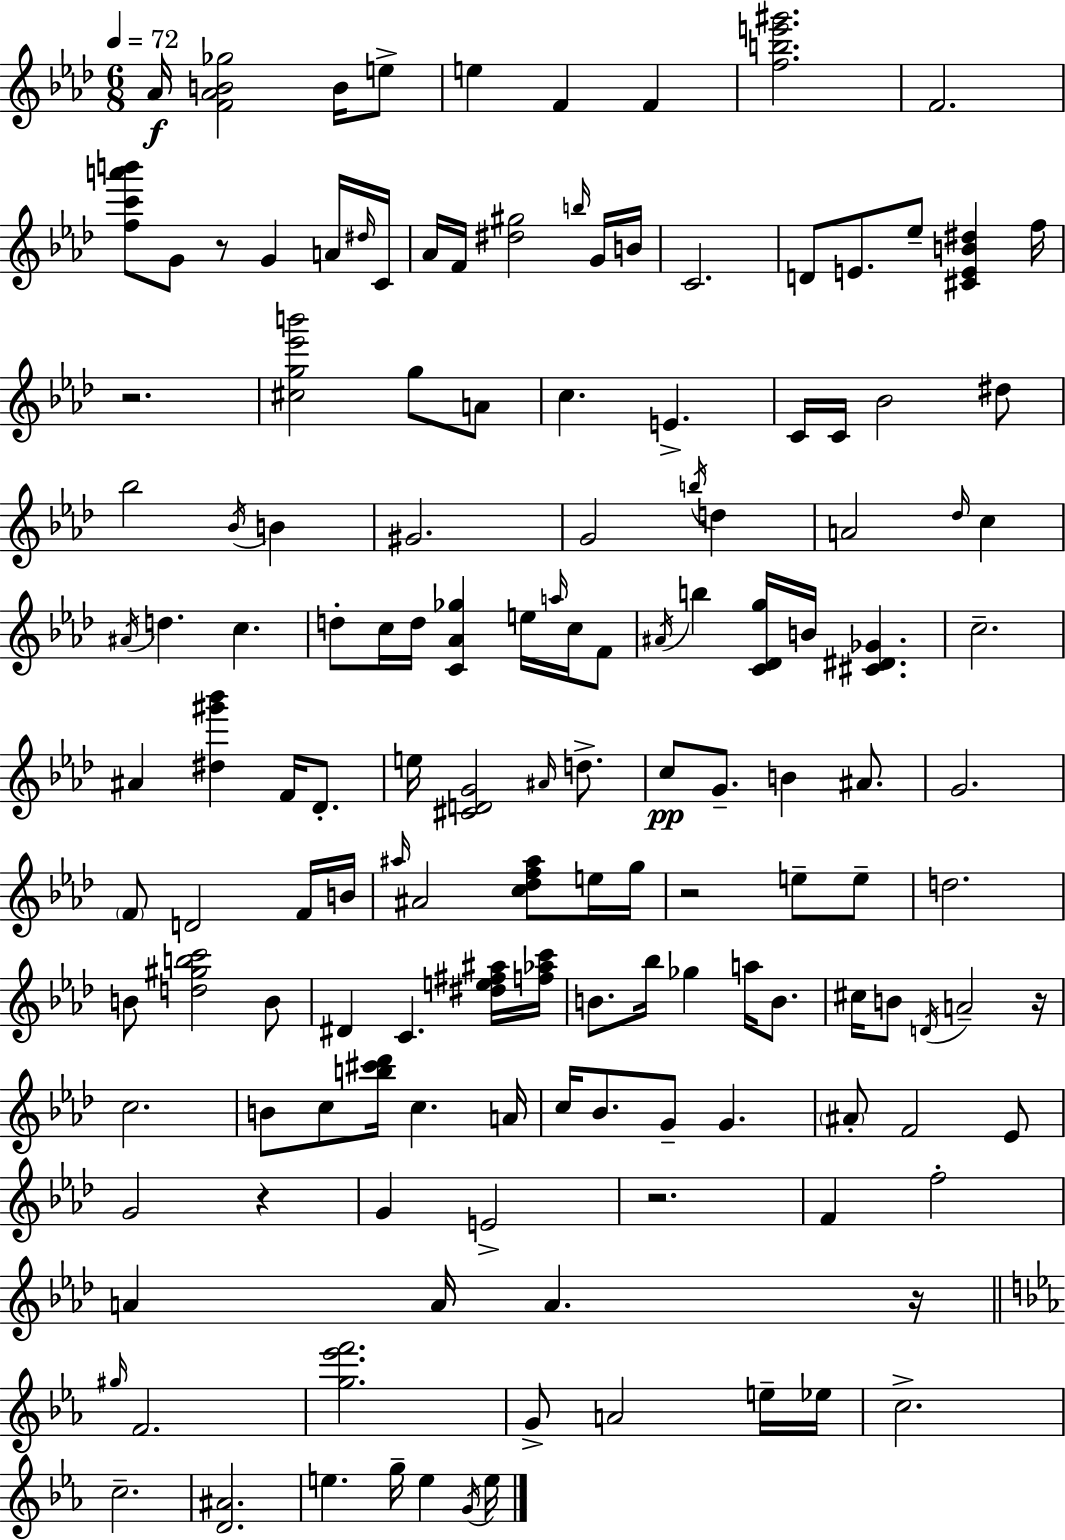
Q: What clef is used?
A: treble